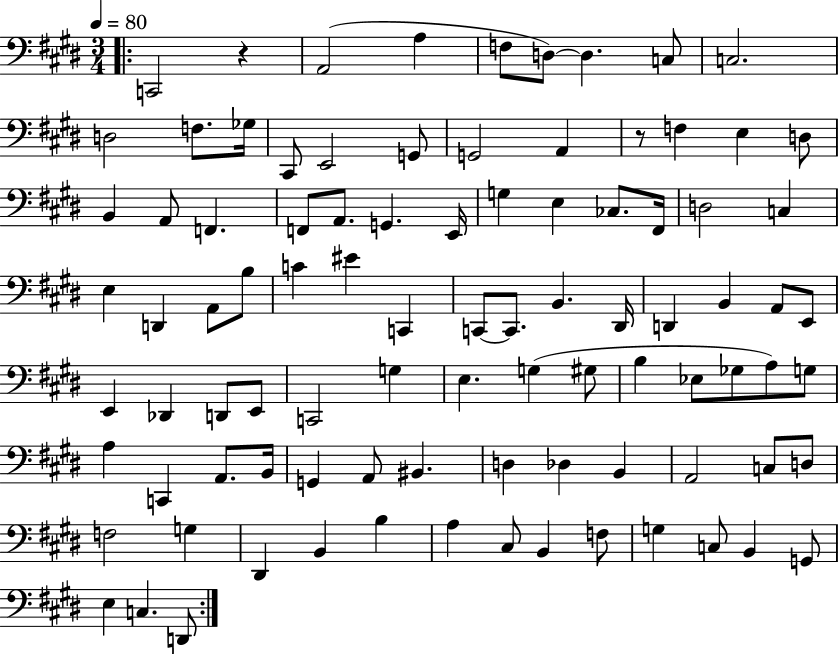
X:1
T:
M:3/4
L:1/8
Q:1/4=80
K:E clef=bass
|: =C,,4 z2 | (A,,4 A,2 | =F, =D,-) =D,3 =C, | =C,6 |
=D,4 =F,3/2 _G,/2 | C,, E,,4 =G,, | =G,,4 A,,2 | z =F,2 E,2 =D, |
B,,2 A,, =F,,3 | =F,, A,,3/2 =G,,3 E,,/2 | =G,2 E,2 _C,3/2 F,,/2 | =D,4 =C,2 |
E,2 =D,,2 A,, B, | =C2 ^E2 =C,,2 | =C,,- =C,,3/2 B,,3 D,,/2 | =D,,2 B,,2 A,, E,, |
E,,2 _D,,2 =D,, E,, | =C,,4 =G,2 | E,3 (=G,2 ^G, | B,2 _E, _G, A,) =G, |
A,2 =C,,2 A,,3/2 B,,/2 | =G,,2 A,, ^B,,3 | =D,2 _D,2 B,,2 | A,,4 =C, =D, |
=F,4 =G,2 | D,,2 B,,2 B,2 | A,2 C, B,,2 =F, | =G,2 =C, B,,2 =G,, |
E,2 =C,3 =D,, :|